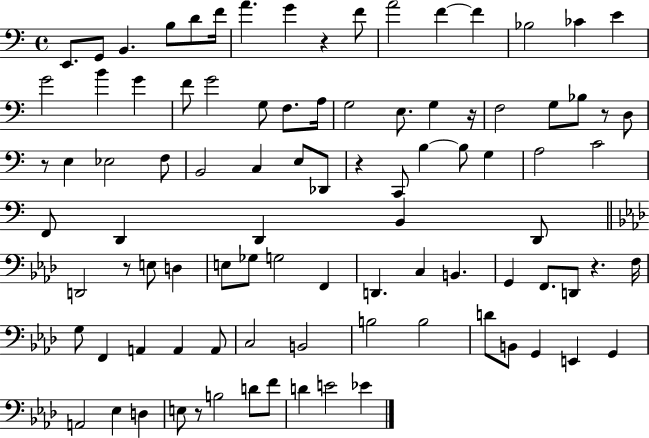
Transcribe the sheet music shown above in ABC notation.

X:1
T:
M:C
L:1/8
K:C clef=bass
E,,3/2 G,, B,,3 B, D F/2 | A3 G2 z2 F | A4 F2- F2 | _B,4 _C2 E2 |
G4 B2 G2 | F G4 G, F,3/2 A,/2 | G,4 E,3/2 G,2 z/2 | F,4 G, _B, z D, |
z E,2 _E,4 F, | B,,4 C,2 E, _D,, | z2 C,, B,2- B, G,2 | A,4 C4 |
F,, D,,2 D,,2 B,,2 D,, ||
K:Ab clef=bass
=D,,4 z =E, =D,2 | =E, _G, =G,4 F,,2 | =D,,3 C,2 =B,,3 | G,,2 F,,3/2 =D,, z3 F,/2 |
G, F,,2 =A,,2 =A,,2 =A,, | C,4 =B,,4 | =B,4 =B,4 | =D =B,, G,,2 =E,,2 G,,2 |
=A,,4 E,2 =D,2 | =E, z =B,4 =D F | =D2 =E4 _E2 |]